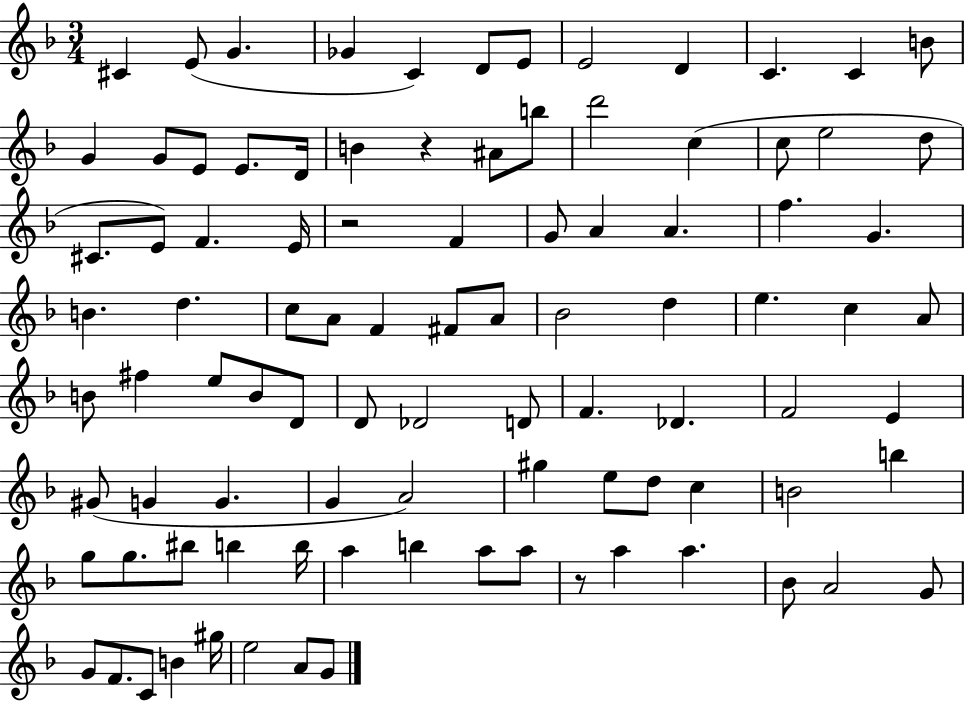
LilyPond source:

{
  \clef treble
  \numericTimeSignature
  \time 3/4
  \key f \major
  cis'4 e'8( g'4. | ges'4 c'4) d'8 e'8 | e'2 d'4 | c'4. c'4 b'8 | \break g'4 g'8 e'8 e'8. d'16 | b'4 r4 ais'8 b''8 | d'''2 c''4( | c''8 e''2 d''8 | \break cis'8. e'8) f'4. e'16 | r2 f'4 | g'8 a'4 a'4. | f''4. g'4. | \break b'4. d''4. | c''8 a'8 f'4 fis'8 a'8 | bes'2 d''4 | e''4. c''4 a'8 | \break b'8 fis''4 e''8 b'8 d'8 | d'8 des'2 d'8 | f'4. des'4. | f'2 e'4 | \break gis'8( g'4 g'4. | g'4 a'2) | gis''4 e''8 d''8 c''4 | b'2 b''4 | \break g''8 g''8. bis''8 b''4 b''16 | a''4 b''4 a''8 a''8 | r8 a''4 a''4. | bes'8 a'2 g'8 | \break g'8 f'8. c'8 b'4 gis''16 | e''2 a'8 g'8 | \bar "|."
}